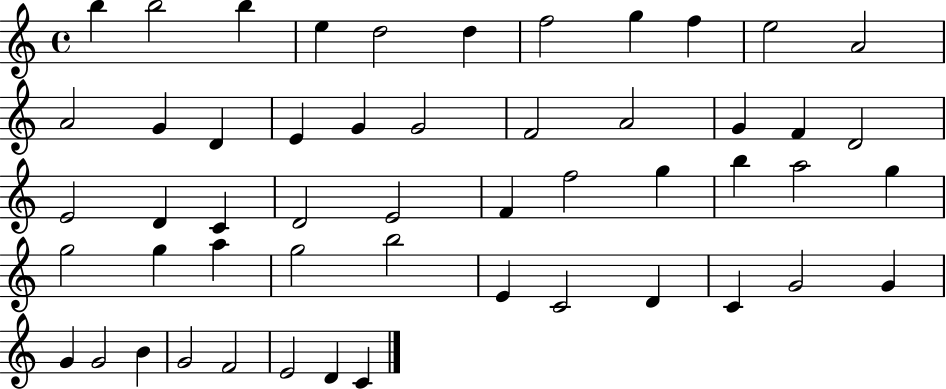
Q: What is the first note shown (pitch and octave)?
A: B5